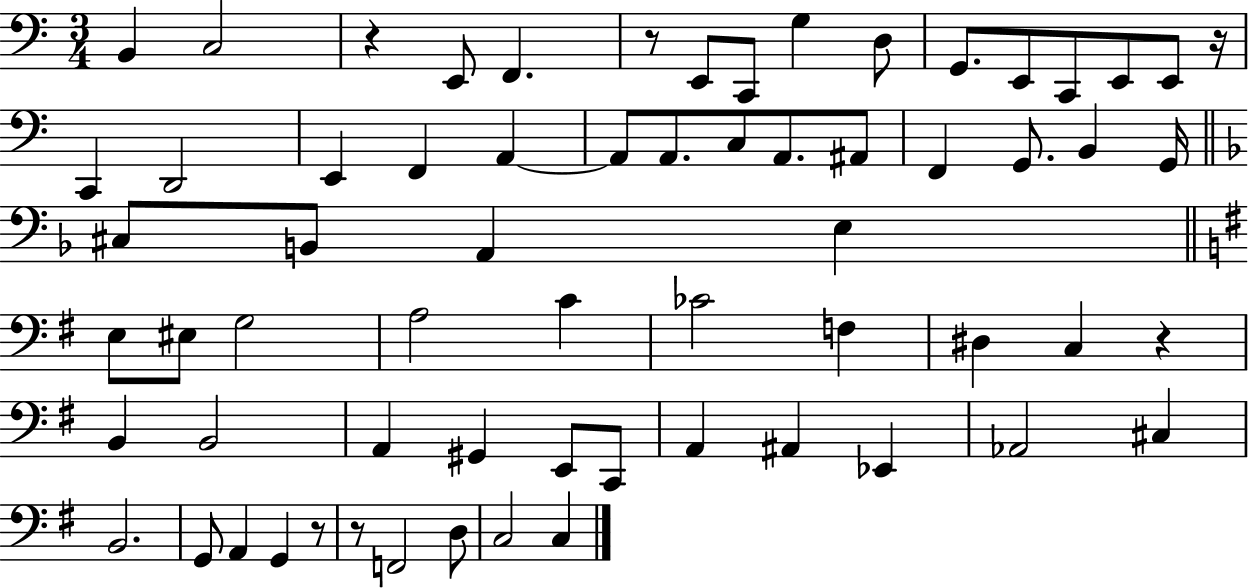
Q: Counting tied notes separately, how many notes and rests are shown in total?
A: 65